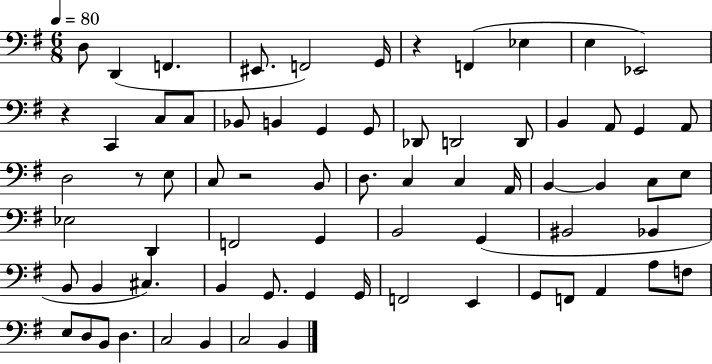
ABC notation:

X:1
T:
M:6/8
L:1/8
Q:1/4=80
K:G clef=bass
D, (D,,2 =F,,3 | ^E,,3/2 =F,,4) G,,/2 | z2 (=F,,2 _E,2 | E,2 _E,,4) |
z2 C,,2 C, C, | _B,, =B,,2 G,,2 G,, | _D,, =D,,4 =D,, | B,,2 A,, G,,2 A,, |
D,4 z E, | C, z4 B,, | D,3/2 C,2 C,2 A,,/2 | B,,2- B,,2 C, E, |
_E,4 D,,2 | =F,,4 G,,2 | B,,4 (G,,2 | ^B,,4 _B,,2 |
B,, B,,2 ^C,3) | B,,2 G,,3/2 G,,2 G,,/2 | =F,,4 E,,2 | G,, =F,, A,,2 A, =F, |
E, D, B,, D,3 | C,4 B,,2 | C,4 B,,2 |]